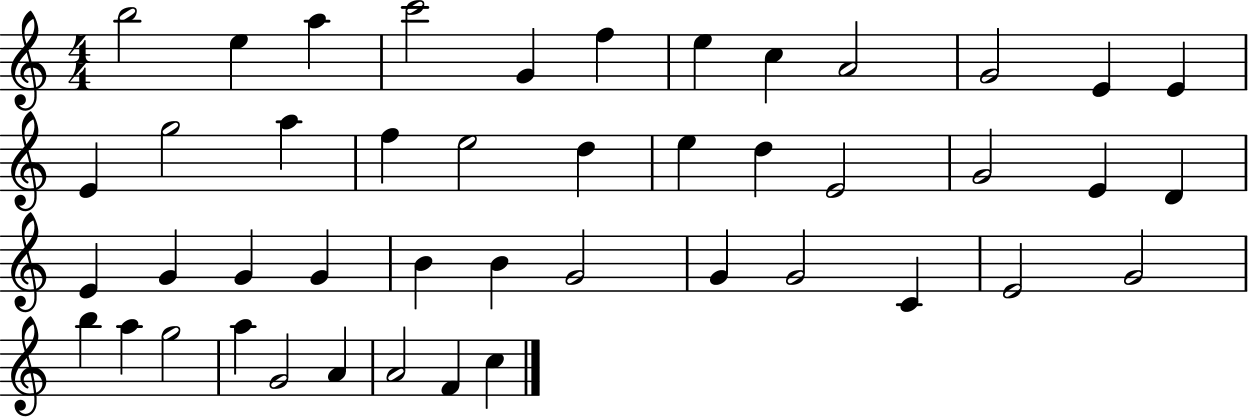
B5/h E5/q A5/q C6/h G4/q F5/q E5/q C5/q A4/h G4/h E4/q E4/q E4/q G5/h A5/q F5/q E5/h D5/q E5/q D5/q E4/h G4/h E4/q D4/q E4/q G4/q G4/q G4/q B4/q B4/q G4/h G4/q G4/h C4/q E4/h G4/h B5/q A5/q G5/h A5/q G4/h A4/q A4/h F4/q C5/q